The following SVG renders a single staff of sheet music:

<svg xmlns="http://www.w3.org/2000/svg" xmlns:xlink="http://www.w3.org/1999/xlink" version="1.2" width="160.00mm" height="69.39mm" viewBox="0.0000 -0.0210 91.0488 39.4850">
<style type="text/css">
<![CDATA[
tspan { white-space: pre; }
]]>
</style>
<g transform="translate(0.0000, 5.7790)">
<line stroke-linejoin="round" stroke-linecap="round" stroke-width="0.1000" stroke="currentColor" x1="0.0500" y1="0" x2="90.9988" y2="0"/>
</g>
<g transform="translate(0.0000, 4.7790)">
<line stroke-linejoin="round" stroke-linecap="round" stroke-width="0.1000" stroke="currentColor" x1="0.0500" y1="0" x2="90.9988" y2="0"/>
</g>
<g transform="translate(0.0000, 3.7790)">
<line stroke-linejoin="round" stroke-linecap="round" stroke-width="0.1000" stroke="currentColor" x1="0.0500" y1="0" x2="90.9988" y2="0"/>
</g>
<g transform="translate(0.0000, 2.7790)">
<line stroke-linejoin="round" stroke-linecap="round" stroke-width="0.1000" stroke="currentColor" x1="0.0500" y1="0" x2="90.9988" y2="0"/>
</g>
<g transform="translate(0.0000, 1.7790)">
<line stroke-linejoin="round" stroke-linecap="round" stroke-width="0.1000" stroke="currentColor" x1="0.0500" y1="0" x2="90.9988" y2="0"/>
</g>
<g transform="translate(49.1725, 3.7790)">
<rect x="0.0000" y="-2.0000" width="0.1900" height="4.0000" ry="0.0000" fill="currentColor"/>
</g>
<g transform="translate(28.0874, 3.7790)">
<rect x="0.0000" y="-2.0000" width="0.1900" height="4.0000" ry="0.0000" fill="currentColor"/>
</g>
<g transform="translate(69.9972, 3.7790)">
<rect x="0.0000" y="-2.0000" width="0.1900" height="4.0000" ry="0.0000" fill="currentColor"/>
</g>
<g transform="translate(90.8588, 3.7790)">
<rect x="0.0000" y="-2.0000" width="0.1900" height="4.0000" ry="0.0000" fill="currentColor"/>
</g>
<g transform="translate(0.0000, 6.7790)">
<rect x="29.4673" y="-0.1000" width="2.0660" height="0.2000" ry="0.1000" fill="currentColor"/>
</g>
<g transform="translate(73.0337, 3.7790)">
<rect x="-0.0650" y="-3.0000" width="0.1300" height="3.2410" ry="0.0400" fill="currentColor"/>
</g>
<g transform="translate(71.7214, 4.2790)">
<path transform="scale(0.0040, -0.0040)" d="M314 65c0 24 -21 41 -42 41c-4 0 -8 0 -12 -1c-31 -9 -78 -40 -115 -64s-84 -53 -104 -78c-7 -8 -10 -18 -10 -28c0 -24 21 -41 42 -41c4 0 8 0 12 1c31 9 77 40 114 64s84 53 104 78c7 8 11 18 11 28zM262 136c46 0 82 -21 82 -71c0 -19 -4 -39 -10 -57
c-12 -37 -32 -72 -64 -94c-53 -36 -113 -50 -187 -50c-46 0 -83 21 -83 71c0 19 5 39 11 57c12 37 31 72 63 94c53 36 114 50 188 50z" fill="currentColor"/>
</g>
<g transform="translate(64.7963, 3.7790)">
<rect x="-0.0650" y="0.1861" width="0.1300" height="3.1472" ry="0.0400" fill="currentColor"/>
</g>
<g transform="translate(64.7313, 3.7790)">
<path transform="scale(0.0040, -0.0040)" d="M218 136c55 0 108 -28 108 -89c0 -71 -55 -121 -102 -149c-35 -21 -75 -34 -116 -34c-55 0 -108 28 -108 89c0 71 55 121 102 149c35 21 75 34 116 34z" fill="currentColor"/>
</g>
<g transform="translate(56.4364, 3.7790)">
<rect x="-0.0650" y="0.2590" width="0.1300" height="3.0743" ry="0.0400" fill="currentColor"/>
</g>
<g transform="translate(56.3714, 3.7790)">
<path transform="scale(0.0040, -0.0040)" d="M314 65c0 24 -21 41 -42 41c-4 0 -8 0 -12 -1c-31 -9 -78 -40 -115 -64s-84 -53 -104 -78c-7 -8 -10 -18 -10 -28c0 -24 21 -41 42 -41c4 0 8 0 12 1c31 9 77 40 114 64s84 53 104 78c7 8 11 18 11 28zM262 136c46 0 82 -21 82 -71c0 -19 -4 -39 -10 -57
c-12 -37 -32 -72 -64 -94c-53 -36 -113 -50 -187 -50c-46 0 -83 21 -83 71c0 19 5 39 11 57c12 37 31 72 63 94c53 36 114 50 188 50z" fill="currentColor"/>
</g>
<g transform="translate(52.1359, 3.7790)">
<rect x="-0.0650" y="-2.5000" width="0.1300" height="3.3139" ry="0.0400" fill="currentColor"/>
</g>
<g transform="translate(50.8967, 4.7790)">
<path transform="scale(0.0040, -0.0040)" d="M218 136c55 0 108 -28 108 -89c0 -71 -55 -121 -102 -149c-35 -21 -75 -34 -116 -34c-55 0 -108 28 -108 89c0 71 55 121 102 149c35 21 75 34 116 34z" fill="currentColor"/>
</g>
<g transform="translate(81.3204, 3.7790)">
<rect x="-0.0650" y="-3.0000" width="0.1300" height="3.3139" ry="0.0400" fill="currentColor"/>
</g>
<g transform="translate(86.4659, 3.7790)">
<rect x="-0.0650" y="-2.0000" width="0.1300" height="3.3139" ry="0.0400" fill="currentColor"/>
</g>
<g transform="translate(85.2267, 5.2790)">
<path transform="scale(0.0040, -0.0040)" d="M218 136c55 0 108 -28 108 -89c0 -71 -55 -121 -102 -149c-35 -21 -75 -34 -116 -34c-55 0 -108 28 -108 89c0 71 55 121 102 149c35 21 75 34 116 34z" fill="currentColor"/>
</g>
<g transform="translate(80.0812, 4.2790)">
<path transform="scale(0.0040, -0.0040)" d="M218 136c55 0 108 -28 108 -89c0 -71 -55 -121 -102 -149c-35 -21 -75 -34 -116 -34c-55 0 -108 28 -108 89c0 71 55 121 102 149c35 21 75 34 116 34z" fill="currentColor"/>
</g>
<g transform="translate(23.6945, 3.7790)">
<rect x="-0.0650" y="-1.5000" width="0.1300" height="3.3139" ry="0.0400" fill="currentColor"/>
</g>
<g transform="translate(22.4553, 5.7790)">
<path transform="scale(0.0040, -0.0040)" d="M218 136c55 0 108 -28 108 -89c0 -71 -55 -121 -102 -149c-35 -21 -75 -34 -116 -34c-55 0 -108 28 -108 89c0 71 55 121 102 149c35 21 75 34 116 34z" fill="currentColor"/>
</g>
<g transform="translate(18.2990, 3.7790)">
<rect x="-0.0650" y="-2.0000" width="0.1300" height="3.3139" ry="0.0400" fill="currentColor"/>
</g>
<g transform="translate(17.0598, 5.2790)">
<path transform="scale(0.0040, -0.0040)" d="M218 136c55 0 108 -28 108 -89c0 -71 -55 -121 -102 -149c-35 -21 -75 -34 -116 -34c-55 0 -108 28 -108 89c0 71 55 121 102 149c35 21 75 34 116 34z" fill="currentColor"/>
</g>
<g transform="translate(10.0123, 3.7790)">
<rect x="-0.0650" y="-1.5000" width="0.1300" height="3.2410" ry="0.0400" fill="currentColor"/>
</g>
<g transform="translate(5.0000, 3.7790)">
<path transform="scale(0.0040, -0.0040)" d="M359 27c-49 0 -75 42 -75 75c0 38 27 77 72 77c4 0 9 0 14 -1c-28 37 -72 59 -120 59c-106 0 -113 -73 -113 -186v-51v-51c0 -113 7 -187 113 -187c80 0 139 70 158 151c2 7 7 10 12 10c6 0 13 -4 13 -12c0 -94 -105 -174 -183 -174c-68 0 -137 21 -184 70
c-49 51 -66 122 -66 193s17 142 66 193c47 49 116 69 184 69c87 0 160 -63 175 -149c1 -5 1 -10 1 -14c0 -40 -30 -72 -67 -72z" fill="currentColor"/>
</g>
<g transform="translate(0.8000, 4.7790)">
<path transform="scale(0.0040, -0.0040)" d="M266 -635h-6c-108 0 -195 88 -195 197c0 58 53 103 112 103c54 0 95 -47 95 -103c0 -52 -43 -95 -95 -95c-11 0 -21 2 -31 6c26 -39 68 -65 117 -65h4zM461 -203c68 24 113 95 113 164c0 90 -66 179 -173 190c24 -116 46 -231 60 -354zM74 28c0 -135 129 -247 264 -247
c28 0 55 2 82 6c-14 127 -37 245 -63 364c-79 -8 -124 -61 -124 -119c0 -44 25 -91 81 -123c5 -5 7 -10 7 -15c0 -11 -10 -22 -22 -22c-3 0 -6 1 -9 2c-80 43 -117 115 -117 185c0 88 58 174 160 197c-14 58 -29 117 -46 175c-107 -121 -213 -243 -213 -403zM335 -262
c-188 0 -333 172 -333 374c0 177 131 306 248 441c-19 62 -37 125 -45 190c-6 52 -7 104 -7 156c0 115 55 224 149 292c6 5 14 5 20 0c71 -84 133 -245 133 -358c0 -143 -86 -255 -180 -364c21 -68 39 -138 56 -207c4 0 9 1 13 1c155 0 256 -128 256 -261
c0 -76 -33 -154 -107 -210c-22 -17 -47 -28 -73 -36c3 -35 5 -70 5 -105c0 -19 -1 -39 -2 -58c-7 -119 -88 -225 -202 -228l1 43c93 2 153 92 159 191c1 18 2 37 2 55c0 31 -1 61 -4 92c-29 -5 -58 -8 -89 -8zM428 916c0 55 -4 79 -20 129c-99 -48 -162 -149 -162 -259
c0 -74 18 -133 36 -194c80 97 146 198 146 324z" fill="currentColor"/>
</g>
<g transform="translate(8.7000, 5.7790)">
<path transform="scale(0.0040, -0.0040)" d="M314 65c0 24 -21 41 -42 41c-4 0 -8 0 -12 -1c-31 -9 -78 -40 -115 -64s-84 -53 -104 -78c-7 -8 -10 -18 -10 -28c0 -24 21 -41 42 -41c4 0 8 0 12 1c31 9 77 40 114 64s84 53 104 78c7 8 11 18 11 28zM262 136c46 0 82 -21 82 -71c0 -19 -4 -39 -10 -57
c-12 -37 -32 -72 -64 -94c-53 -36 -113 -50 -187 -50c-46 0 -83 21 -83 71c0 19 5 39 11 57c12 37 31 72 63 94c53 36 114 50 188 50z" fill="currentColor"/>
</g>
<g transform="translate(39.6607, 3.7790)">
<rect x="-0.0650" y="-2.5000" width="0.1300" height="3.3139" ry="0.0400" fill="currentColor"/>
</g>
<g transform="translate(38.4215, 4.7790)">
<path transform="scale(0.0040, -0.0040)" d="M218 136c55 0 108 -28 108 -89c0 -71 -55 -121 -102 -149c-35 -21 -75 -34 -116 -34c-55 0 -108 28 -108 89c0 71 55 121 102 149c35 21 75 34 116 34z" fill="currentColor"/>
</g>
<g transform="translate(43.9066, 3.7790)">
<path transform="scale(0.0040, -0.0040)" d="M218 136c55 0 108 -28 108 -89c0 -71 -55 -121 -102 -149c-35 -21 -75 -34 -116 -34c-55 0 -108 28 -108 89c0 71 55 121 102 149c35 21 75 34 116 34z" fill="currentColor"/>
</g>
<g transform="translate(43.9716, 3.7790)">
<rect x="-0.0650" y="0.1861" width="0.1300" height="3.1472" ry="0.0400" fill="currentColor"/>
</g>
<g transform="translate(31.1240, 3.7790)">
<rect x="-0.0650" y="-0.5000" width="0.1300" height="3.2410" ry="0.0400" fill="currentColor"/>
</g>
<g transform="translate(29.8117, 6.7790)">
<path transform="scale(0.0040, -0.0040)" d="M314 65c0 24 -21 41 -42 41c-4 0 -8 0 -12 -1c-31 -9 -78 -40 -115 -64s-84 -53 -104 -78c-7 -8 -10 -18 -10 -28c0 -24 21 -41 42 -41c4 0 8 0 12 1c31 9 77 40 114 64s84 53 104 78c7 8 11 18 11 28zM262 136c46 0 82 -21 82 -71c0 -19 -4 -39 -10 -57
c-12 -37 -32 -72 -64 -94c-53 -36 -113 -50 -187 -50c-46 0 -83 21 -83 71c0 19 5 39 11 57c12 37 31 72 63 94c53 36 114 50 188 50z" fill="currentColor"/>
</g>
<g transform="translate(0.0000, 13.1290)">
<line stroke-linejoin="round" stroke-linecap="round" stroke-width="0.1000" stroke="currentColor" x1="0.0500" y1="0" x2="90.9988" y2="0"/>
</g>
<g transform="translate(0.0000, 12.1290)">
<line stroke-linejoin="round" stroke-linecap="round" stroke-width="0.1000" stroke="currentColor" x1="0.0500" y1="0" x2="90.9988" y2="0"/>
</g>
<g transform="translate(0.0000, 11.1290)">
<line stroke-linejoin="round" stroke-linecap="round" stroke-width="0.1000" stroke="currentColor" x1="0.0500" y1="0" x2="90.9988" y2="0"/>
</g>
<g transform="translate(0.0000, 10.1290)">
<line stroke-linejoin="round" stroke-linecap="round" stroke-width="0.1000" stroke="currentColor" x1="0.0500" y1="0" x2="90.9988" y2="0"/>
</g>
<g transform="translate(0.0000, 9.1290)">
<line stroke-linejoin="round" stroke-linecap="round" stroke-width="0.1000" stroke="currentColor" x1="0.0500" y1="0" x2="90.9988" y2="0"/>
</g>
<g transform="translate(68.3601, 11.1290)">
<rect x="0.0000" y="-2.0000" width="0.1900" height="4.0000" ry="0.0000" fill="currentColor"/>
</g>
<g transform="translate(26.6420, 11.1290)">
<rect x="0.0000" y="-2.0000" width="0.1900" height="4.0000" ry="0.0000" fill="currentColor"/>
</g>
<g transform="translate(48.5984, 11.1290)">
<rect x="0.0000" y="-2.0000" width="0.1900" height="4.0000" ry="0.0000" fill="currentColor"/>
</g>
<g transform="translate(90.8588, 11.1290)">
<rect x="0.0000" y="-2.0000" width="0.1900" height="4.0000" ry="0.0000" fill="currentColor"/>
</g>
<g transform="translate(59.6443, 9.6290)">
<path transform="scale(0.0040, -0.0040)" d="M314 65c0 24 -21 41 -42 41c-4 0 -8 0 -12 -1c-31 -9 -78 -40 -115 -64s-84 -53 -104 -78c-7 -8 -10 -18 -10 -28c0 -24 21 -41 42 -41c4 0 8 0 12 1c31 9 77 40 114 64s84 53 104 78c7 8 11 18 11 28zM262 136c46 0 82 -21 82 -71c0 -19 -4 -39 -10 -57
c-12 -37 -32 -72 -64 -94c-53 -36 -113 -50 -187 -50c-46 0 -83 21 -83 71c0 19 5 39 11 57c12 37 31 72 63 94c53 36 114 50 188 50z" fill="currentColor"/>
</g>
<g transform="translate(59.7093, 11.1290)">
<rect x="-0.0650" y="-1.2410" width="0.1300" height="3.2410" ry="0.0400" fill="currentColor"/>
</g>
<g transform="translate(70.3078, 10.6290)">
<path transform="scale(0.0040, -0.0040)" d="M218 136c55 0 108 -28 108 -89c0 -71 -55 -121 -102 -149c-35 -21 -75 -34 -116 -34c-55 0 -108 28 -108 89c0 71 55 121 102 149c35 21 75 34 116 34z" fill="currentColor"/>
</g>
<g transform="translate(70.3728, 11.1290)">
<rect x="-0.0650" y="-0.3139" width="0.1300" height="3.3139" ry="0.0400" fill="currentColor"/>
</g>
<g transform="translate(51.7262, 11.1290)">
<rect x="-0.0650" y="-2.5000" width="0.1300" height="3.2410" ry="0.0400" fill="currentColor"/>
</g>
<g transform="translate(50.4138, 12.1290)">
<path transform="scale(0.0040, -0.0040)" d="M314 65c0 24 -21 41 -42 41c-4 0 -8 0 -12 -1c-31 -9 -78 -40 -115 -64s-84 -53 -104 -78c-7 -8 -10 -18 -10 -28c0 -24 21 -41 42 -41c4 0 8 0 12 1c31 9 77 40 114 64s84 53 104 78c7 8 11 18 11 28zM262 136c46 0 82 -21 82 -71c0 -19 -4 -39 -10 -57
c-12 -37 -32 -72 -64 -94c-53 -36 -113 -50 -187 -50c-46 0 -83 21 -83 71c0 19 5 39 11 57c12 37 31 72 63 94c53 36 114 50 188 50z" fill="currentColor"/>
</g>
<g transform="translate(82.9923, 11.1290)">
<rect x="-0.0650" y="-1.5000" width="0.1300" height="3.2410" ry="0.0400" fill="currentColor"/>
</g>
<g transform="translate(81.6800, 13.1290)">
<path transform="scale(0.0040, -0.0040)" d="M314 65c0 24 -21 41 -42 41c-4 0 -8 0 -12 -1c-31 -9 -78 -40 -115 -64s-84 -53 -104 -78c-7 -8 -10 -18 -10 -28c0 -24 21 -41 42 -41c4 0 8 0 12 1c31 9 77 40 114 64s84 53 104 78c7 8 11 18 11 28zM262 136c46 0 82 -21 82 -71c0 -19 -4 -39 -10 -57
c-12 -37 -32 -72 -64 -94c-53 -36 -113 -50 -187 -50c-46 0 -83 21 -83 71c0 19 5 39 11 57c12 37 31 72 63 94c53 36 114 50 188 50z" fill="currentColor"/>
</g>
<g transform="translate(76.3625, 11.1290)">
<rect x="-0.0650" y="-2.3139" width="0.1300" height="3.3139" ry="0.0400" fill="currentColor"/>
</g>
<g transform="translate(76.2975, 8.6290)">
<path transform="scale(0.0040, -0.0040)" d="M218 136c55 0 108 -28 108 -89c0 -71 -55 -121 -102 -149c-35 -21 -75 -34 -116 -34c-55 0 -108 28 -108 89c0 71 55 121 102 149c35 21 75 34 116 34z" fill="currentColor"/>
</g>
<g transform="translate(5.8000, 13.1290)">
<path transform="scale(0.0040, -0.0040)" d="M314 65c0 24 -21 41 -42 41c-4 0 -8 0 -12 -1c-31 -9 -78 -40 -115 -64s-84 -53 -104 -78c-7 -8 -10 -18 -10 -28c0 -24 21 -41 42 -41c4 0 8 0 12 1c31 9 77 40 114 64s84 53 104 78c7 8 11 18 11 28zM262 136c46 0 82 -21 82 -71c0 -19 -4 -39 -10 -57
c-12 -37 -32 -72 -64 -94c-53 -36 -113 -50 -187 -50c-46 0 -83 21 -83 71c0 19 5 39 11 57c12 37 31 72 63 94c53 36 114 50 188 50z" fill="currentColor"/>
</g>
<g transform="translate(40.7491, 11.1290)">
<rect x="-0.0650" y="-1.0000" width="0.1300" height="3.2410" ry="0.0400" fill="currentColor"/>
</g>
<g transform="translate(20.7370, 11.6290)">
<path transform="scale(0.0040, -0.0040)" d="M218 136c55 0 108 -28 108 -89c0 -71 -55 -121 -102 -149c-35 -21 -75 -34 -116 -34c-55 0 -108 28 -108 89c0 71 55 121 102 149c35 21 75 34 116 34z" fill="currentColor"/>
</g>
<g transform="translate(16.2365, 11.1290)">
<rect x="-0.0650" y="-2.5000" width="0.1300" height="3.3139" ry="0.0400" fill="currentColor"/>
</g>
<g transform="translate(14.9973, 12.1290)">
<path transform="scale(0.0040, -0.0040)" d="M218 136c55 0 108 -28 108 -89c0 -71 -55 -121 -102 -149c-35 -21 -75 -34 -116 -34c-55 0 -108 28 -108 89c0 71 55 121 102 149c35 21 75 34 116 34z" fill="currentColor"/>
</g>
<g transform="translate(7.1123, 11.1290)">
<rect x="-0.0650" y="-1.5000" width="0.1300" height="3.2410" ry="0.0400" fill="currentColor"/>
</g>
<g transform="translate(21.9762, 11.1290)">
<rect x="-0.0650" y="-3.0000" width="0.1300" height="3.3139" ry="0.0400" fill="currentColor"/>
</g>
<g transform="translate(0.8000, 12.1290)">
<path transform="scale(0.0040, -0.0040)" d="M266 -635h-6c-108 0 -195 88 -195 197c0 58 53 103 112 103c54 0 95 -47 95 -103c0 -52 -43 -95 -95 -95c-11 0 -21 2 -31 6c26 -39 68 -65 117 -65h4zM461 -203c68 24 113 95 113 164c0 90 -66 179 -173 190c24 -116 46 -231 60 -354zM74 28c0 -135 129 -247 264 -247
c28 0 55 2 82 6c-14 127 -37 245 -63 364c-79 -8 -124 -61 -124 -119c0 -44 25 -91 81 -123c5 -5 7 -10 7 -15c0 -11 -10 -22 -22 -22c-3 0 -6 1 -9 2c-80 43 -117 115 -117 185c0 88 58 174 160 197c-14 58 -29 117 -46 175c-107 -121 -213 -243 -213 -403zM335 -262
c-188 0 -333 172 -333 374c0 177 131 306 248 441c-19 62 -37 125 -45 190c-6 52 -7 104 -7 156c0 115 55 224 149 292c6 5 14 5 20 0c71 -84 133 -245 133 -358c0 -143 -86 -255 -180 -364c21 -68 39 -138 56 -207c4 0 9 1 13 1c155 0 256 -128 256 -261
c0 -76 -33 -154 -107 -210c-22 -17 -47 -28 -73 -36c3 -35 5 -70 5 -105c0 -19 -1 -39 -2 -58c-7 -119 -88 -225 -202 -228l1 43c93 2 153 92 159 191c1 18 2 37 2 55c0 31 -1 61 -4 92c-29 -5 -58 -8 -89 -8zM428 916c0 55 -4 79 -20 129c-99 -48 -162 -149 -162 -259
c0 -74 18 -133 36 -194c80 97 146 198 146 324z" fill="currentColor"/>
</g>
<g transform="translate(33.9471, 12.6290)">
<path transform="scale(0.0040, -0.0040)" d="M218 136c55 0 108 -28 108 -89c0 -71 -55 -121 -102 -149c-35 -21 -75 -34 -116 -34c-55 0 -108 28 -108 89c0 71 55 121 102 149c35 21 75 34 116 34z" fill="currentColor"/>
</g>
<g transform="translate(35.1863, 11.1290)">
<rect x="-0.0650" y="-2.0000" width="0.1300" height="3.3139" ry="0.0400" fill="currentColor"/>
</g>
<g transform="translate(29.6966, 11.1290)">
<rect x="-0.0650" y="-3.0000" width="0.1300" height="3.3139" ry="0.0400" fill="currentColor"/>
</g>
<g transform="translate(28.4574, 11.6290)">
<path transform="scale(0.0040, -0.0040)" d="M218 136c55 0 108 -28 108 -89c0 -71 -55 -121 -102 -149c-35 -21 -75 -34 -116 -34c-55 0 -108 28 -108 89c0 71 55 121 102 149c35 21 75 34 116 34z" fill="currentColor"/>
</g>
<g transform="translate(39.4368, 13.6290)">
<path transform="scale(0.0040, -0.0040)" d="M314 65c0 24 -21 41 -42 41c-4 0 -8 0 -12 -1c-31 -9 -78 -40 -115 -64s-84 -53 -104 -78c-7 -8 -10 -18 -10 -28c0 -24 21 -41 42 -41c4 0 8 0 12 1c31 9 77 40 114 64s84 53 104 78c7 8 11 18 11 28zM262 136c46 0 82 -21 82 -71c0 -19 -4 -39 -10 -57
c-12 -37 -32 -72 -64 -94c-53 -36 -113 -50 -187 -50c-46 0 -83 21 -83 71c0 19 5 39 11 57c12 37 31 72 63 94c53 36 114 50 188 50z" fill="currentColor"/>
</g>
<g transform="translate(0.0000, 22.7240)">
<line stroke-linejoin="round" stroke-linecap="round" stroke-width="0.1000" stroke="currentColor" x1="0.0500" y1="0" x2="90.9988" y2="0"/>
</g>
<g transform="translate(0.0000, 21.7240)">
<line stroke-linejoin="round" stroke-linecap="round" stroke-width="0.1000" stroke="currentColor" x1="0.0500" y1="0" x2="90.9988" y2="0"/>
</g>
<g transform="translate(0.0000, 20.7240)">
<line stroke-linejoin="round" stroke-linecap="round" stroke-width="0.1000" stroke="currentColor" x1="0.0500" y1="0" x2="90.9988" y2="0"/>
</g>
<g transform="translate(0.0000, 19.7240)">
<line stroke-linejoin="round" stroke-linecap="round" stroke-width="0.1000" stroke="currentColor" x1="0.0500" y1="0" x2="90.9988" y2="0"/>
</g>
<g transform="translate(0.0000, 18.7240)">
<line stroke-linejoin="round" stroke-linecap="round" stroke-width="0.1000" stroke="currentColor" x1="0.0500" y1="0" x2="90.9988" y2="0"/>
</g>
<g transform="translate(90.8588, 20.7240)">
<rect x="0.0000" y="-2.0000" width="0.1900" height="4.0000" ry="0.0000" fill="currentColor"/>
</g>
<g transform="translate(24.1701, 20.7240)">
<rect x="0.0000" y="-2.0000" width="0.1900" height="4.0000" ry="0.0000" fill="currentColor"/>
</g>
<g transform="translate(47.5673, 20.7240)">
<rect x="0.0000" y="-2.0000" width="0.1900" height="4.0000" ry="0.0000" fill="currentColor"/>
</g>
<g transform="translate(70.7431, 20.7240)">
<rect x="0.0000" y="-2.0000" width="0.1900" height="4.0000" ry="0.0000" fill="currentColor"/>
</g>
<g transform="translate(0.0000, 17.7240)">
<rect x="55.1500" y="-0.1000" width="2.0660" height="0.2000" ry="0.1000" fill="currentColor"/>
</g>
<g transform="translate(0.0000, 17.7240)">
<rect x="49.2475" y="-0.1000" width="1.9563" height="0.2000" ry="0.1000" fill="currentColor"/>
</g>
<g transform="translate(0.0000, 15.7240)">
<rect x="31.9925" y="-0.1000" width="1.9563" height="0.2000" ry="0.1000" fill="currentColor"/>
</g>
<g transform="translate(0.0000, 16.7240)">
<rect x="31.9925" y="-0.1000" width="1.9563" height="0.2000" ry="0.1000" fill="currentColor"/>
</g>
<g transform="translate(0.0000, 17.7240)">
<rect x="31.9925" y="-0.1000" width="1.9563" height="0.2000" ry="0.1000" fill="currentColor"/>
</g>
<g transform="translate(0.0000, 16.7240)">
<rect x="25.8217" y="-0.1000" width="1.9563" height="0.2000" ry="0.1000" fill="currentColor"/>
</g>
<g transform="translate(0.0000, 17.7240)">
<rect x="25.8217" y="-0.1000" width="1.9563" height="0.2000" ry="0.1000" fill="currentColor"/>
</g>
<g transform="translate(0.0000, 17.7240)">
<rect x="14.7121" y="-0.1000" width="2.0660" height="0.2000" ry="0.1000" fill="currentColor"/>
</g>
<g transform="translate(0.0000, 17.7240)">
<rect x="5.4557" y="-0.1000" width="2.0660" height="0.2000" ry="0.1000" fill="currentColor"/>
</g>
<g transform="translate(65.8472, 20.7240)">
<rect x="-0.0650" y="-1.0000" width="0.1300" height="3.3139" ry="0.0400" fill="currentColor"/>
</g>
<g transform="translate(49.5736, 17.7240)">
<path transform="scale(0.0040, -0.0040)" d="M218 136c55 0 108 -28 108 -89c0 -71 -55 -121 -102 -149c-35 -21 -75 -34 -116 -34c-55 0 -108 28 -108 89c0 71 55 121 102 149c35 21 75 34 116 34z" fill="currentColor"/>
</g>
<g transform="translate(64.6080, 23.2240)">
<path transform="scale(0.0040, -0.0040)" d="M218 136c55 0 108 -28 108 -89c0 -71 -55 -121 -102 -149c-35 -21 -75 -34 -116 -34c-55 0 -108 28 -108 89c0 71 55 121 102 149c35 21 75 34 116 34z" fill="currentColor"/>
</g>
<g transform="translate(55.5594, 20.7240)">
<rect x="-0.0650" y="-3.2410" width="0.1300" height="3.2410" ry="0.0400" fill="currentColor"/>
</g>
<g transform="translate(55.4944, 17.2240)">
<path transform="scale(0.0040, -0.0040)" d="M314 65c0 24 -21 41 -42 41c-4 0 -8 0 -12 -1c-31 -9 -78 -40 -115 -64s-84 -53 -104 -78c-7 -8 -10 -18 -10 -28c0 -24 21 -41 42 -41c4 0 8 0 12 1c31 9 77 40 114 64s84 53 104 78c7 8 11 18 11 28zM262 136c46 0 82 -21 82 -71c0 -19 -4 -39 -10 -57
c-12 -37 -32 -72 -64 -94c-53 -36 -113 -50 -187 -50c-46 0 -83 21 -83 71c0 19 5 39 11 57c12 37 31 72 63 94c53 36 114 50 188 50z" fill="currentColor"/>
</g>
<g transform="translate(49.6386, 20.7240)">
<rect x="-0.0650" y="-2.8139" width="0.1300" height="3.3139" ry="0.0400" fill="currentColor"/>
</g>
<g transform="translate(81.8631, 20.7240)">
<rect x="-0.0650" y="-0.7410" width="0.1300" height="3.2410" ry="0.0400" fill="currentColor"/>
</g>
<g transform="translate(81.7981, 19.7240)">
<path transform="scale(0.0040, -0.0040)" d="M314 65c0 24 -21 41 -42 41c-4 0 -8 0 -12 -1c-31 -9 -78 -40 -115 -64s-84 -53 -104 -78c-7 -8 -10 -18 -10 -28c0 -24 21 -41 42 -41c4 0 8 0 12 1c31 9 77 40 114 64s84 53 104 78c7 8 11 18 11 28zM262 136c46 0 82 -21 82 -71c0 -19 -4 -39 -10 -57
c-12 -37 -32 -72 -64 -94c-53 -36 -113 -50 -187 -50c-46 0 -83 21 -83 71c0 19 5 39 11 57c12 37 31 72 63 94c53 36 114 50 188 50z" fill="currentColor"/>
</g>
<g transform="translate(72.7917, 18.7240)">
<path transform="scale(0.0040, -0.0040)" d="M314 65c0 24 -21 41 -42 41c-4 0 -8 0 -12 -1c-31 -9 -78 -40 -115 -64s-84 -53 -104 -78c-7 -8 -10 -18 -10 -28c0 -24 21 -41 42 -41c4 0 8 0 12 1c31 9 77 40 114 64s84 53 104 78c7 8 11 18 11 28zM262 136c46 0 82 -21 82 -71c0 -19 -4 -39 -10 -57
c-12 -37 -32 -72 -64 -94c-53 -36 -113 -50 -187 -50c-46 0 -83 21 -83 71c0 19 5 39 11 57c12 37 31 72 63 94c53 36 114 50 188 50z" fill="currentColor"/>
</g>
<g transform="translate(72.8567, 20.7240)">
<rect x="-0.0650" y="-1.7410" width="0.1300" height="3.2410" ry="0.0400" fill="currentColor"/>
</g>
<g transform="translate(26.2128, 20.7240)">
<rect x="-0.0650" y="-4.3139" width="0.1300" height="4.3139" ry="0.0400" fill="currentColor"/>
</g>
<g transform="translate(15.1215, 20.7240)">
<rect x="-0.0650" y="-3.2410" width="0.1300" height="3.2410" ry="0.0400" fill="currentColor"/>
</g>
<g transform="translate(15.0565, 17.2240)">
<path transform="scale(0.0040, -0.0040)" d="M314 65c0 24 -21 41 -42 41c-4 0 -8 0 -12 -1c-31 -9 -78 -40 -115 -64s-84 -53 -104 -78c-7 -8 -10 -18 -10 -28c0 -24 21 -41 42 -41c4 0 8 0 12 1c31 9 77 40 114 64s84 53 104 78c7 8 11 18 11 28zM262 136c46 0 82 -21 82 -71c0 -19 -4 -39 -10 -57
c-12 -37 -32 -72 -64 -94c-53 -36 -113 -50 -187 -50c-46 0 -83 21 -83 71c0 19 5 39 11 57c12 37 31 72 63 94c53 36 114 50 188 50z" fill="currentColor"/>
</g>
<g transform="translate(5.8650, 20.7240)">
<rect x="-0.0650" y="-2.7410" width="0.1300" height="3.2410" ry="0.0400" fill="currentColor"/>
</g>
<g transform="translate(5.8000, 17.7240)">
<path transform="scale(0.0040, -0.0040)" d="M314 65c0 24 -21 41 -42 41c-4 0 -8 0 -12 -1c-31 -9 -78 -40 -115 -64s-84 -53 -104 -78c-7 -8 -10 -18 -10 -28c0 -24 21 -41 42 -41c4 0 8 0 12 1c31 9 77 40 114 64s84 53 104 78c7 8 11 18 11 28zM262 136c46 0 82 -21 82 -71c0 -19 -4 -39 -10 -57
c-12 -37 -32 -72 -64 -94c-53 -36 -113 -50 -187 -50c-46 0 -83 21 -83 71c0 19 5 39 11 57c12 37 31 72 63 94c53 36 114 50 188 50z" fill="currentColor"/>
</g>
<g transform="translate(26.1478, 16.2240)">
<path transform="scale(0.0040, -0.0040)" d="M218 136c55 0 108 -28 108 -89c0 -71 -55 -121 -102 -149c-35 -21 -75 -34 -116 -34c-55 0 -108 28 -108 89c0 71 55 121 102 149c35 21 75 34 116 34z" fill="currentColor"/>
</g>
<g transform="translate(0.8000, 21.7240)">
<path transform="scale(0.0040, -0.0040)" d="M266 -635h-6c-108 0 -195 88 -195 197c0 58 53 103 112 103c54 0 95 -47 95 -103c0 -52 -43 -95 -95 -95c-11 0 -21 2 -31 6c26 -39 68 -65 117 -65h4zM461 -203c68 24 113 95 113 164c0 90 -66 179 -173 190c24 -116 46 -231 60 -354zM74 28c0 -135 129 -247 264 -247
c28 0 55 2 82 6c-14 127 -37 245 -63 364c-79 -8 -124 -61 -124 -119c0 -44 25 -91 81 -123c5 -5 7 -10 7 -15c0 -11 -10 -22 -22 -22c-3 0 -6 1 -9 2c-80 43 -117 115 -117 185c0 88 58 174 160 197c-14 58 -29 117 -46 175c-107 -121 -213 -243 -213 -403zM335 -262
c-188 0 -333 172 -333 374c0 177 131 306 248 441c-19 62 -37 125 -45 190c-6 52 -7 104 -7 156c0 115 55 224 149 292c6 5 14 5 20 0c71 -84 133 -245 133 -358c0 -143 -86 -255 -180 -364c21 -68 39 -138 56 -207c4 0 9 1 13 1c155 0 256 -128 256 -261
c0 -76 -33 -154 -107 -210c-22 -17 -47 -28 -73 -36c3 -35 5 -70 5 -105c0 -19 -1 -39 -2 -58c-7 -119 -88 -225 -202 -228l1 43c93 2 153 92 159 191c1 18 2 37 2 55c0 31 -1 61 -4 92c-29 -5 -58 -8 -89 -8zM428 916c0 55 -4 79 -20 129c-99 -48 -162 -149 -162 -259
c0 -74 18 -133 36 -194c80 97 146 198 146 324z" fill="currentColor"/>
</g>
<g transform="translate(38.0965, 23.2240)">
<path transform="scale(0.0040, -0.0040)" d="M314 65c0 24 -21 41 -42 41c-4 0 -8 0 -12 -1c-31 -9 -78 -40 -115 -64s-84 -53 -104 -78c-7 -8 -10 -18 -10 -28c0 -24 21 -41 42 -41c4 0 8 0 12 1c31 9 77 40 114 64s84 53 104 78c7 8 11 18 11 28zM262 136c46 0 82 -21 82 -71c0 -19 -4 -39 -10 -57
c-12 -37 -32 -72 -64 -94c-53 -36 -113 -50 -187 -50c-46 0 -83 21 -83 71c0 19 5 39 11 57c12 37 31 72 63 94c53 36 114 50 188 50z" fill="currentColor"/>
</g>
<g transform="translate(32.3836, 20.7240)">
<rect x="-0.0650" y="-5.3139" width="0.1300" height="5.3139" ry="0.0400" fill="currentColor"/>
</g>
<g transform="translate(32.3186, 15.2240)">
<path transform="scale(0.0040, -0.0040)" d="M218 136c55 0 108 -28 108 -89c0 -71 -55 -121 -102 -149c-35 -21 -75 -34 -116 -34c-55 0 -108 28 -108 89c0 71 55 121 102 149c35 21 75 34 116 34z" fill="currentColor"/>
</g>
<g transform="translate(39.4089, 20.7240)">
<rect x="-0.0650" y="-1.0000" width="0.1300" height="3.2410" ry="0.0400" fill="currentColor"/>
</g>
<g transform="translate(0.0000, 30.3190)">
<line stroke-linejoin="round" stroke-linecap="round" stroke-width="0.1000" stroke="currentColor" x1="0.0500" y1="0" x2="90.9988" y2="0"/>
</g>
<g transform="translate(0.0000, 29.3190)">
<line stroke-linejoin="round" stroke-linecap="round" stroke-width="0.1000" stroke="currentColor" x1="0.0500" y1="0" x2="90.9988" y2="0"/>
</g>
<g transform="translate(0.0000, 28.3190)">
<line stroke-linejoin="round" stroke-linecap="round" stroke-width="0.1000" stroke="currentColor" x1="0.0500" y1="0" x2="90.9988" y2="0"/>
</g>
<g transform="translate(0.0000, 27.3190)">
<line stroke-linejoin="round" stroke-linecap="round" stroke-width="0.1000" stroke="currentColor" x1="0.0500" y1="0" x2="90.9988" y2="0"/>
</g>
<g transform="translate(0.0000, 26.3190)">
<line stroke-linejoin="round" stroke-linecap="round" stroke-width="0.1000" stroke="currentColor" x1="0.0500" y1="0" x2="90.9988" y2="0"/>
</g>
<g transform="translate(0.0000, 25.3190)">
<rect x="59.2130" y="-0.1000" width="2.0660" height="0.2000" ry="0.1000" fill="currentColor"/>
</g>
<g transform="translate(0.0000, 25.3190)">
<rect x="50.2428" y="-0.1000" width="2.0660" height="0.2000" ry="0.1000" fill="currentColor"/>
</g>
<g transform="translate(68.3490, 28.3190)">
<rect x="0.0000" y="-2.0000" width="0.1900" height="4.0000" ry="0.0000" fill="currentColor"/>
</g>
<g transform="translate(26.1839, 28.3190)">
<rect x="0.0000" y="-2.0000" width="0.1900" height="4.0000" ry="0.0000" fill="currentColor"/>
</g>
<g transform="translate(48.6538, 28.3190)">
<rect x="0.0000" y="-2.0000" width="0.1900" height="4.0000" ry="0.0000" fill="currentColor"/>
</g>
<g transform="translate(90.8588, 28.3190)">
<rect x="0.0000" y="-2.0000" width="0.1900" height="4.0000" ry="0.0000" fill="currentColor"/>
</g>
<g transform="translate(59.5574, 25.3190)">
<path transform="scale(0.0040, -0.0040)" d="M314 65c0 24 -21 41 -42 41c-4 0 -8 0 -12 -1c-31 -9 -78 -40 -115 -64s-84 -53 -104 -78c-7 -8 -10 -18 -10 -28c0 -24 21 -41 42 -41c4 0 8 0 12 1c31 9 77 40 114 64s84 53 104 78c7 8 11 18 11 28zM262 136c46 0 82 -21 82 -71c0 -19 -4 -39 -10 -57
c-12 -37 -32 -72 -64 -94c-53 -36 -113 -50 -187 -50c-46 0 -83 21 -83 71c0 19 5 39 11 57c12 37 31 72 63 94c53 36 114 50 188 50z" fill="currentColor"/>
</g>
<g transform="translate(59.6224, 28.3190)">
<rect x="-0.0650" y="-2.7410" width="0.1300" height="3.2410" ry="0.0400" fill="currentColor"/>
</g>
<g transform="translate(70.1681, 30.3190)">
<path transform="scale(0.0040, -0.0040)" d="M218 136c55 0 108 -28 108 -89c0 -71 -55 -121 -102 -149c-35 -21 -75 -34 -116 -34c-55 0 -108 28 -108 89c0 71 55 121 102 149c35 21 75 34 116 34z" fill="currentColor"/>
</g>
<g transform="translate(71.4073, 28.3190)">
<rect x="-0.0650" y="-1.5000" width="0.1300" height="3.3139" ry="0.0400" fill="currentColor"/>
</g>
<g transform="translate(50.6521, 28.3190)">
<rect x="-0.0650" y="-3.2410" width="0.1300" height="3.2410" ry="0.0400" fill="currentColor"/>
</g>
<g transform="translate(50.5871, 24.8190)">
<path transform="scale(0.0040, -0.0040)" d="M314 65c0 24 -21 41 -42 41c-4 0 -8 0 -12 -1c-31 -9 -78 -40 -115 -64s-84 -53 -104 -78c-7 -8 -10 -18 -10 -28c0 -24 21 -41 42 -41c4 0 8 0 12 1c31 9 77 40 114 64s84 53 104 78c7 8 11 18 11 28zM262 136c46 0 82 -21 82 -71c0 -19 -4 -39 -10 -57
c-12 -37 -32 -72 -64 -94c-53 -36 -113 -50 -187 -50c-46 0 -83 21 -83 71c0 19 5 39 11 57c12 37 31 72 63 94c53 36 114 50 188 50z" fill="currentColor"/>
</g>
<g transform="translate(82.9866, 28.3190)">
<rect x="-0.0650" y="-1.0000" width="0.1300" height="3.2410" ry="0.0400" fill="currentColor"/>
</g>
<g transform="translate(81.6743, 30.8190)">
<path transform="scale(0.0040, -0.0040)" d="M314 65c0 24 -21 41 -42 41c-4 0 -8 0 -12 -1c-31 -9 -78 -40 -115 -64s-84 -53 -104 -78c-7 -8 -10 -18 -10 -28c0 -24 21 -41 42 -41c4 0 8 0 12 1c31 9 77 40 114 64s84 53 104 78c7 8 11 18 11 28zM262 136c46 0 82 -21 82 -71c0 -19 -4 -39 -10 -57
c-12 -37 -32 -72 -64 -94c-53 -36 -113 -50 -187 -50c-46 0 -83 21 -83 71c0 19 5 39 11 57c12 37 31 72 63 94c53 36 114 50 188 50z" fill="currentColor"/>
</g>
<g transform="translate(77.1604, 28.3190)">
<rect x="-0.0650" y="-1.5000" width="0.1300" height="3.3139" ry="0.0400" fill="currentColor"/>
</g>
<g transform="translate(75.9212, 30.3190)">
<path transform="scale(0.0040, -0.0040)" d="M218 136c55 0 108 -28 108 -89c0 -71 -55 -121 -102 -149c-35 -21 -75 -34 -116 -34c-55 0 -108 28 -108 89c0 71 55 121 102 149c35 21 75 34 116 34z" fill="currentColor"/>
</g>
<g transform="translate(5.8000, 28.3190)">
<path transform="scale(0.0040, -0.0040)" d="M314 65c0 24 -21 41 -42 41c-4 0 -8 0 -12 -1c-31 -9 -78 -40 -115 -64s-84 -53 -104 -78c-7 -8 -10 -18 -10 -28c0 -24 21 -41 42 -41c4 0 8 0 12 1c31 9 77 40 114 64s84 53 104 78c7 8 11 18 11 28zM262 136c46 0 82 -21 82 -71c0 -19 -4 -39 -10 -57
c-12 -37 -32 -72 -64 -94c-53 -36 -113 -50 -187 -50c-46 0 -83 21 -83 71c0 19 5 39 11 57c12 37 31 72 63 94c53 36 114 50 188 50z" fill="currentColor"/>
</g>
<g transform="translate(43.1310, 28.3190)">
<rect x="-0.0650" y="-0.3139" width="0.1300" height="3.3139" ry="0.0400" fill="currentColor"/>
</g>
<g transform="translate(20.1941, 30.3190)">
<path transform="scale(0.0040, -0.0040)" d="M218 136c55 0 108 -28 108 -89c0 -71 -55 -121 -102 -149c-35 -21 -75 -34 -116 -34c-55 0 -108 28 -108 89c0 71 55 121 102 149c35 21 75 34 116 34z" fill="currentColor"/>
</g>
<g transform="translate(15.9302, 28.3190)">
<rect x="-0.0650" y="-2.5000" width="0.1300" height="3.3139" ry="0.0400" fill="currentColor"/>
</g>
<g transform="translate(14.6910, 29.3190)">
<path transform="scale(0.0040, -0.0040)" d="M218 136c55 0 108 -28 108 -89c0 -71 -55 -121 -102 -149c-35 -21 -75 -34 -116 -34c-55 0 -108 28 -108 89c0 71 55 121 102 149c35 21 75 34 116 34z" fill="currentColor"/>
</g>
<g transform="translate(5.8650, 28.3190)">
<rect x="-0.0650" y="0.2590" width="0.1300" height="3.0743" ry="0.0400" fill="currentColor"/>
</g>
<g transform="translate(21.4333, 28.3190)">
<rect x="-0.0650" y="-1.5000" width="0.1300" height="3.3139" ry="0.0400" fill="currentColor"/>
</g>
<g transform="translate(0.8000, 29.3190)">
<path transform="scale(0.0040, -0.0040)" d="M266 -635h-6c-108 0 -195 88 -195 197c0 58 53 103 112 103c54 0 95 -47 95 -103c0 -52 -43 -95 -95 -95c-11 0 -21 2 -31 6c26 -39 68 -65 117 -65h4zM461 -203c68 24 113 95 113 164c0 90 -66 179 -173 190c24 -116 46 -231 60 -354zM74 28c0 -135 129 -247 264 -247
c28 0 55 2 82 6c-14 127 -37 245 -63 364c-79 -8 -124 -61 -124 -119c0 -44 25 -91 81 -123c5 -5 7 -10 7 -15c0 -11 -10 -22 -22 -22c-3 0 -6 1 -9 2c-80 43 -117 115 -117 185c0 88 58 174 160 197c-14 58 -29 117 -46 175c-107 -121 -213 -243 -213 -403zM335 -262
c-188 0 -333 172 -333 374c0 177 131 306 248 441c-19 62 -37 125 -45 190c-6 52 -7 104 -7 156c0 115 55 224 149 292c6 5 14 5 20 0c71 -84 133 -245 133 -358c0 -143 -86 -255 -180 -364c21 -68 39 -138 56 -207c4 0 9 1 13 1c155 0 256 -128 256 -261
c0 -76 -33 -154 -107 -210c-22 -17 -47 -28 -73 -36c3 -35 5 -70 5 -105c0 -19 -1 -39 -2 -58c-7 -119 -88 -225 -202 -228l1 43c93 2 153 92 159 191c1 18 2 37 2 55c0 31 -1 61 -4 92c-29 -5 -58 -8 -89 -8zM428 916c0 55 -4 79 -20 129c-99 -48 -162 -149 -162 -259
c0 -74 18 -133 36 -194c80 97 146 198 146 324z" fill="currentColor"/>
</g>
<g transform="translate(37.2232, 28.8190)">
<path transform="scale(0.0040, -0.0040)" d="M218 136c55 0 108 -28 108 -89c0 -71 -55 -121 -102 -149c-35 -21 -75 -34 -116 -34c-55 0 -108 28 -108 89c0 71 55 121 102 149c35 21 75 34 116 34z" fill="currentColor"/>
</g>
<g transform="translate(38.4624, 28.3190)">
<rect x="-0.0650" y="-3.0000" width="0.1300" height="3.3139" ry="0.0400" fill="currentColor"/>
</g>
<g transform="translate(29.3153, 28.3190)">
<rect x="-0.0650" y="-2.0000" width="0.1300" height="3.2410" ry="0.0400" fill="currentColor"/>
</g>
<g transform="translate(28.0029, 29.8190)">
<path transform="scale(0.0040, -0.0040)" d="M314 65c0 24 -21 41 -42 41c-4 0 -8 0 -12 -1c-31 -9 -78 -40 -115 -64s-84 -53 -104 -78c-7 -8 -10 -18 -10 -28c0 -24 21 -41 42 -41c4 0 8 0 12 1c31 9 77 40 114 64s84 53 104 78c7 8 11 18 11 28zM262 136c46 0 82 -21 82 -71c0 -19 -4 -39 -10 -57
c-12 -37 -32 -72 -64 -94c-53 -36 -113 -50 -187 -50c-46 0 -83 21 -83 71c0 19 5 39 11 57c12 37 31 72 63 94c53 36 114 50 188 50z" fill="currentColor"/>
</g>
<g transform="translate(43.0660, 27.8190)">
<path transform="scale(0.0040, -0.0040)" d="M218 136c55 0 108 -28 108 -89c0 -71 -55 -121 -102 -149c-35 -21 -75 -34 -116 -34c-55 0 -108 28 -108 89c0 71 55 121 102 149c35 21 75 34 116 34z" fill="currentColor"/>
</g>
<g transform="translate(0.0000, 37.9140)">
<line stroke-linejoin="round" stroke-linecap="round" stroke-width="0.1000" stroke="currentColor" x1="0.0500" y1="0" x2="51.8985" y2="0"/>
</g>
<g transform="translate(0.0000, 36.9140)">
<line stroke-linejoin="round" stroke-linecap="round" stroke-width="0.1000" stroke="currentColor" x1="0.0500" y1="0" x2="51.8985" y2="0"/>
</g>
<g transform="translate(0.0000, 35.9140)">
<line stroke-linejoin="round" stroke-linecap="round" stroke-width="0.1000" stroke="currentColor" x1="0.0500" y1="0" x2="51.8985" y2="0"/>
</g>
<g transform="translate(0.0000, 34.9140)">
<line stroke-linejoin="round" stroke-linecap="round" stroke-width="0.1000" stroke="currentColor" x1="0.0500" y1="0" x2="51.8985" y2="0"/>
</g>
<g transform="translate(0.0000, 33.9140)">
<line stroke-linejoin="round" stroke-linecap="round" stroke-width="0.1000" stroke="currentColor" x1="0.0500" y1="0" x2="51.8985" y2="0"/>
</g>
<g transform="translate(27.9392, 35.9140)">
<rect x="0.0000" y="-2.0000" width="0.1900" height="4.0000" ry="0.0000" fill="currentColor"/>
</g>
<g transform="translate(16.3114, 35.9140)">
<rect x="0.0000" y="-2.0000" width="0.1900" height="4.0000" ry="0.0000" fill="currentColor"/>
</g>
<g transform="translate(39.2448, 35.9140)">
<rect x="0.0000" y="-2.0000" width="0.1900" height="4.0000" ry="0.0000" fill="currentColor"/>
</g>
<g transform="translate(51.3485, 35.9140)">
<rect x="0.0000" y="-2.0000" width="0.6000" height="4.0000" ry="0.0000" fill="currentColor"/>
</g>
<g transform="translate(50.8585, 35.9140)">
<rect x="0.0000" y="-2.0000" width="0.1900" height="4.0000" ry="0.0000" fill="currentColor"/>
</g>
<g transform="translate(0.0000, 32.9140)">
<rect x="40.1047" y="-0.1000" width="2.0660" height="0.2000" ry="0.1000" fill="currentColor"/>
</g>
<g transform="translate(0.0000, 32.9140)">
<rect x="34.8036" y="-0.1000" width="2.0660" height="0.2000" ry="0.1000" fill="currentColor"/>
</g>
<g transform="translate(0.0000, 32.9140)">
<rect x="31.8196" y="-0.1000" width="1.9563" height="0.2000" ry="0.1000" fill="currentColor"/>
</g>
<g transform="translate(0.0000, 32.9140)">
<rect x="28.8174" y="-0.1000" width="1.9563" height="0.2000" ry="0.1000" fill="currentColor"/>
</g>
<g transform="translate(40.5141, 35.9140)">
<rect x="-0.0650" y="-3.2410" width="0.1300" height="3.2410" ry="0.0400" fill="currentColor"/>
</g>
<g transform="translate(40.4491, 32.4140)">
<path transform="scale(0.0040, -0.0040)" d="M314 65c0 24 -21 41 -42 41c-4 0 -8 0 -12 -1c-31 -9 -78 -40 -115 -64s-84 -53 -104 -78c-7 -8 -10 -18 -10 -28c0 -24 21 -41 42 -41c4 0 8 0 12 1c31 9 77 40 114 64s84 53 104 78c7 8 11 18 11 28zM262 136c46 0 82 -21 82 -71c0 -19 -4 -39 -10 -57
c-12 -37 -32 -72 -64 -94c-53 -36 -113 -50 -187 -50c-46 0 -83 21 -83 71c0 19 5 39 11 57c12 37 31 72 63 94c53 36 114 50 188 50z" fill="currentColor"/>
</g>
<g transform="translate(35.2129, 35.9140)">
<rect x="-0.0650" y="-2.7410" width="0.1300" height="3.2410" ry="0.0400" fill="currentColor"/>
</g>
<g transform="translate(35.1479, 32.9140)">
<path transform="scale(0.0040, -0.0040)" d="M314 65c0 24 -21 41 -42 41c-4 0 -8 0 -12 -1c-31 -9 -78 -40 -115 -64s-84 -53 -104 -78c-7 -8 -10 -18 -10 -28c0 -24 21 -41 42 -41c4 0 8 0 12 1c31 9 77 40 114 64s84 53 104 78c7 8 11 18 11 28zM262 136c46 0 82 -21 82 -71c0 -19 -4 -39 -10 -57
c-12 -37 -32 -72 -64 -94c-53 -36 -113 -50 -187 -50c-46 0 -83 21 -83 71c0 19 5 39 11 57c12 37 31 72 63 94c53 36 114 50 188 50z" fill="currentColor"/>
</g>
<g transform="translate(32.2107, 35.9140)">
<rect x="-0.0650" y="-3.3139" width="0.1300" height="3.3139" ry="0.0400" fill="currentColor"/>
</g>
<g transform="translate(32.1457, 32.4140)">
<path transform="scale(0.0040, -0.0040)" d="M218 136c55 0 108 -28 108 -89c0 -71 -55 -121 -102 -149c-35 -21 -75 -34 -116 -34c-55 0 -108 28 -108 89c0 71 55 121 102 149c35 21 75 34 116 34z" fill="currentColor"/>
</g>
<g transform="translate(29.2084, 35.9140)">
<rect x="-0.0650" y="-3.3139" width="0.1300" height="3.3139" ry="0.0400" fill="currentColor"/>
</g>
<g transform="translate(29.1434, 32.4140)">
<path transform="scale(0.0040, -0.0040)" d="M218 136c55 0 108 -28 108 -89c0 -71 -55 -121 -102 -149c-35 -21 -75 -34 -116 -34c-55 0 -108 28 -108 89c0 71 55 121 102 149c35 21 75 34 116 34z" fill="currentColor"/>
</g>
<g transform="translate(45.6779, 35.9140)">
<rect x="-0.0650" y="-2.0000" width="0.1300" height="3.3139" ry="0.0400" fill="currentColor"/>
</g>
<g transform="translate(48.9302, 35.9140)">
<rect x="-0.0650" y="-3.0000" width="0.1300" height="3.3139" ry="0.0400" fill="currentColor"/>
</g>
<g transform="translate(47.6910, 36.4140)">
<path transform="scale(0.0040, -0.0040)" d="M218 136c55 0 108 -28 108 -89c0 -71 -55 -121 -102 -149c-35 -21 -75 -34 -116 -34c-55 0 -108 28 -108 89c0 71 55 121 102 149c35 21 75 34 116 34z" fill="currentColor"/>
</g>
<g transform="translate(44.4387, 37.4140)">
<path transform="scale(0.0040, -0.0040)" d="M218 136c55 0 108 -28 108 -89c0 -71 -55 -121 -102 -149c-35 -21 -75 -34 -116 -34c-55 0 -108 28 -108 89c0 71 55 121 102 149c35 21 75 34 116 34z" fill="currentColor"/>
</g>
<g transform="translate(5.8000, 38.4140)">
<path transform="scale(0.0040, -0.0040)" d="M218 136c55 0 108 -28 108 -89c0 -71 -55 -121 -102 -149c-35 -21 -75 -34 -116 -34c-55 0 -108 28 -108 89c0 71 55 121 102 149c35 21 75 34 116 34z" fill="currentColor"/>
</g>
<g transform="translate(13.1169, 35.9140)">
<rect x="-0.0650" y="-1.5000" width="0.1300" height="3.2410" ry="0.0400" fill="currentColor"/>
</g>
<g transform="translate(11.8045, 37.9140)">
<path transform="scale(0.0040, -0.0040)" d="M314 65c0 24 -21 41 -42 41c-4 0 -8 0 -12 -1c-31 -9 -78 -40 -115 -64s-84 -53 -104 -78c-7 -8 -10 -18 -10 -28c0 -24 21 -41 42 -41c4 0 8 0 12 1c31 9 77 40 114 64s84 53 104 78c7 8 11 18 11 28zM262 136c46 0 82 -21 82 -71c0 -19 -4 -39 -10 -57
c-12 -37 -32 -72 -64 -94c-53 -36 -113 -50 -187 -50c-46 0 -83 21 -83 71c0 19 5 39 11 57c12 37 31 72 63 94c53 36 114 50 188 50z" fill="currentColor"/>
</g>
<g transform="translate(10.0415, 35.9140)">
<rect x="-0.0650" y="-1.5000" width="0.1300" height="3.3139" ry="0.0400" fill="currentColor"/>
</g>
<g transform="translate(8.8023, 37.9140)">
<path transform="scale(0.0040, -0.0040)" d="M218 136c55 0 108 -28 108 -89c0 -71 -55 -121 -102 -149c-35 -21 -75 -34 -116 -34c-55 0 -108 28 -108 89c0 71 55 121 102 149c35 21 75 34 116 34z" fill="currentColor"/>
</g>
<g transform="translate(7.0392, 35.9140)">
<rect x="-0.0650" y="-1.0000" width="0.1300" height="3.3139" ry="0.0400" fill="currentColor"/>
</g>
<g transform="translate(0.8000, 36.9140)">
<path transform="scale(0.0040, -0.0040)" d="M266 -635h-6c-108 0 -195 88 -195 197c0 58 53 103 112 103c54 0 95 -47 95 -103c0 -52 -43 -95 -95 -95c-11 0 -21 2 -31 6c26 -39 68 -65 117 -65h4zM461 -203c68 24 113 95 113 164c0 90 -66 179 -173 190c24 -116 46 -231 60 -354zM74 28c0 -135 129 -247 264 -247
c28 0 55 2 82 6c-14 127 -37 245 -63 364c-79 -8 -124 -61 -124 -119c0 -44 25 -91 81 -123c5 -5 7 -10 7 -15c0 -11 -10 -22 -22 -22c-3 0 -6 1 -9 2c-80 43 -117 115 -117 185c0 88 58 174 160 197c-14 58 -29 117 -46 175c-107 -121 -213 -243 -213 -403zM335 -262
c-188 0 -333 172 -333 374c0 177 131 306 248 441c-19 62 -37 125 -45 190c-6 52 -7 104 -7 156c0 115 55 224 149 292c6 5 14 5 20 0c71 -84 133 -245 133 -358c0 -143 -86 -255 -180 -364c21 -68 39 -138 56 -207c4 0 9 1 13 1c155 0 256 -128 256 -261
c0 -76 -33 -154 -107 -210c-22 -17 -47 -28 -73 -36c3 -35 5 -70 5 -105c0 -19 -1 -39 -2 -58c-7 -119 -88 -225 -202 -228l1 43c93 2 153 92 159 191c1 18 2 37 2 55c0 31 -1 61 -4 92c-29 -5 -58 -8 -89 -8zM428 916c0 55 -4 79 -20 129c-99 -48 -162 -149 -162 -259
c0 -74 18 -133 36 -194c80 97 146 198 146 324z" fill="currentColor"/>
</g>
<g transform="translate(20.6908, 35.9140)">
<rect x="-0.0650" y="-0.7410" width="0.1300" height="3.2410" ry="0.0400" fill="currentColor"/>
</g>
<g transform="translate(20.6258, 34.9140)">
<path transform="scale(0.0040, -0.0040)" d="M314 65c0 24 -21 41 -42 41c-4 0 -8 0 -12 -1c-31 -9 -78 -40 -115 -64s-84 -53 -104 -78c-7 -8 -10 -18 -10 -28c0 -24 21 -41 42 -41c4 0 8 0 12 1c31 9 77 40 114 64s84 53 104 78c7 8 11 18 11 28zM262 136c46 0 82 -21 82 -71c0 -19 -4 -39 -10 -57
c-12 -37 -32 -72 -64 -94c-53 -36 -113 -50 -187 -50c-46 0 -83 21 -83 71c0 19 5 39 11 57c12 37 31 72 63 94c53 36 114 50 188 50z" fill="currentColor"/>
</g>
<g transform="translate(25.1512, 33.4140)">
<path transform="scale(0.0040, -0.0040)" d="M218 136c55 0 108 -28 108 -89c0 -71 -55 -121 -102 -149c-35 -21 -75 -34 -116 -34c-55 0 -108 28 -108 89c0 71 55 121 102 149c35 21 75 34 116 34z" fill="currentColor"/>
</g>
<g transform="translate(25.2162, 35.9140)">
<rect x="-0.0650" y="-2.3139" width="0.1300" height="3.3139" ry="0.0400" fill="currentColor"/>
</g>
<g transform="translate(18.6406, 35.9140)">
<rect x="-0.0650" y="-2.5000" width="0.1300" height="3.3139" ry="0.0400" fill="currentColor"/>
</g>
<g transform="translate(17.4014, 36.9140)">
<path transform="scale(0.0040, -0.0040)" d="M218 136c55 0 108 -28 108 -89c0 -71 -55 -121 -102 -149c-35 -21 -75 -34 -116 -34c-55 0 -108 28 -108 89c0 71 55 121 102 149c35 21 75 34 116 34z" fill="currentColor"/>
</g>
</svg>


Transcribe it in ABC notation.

X:1
T:
M:C
L:1/8
K:C
E4 F2 E2 | C4 G2 B2 | G2 B4 B2 | A4 A2 F2 |
E4 G2 A2 | A2 F2 D4 | G4 e4 | c2 g2 E4 |
a4 b4 | d'2 f'2 D4 | a2 b4 D2 | f4 d4 |
B4 G2 E2 | F4 A2 c2 | b4 a4 | E2 E2 D4 |
D2 E2 E4 | G2 d4 g2 | b2 b2 a4 | b4 F2 A2 |]